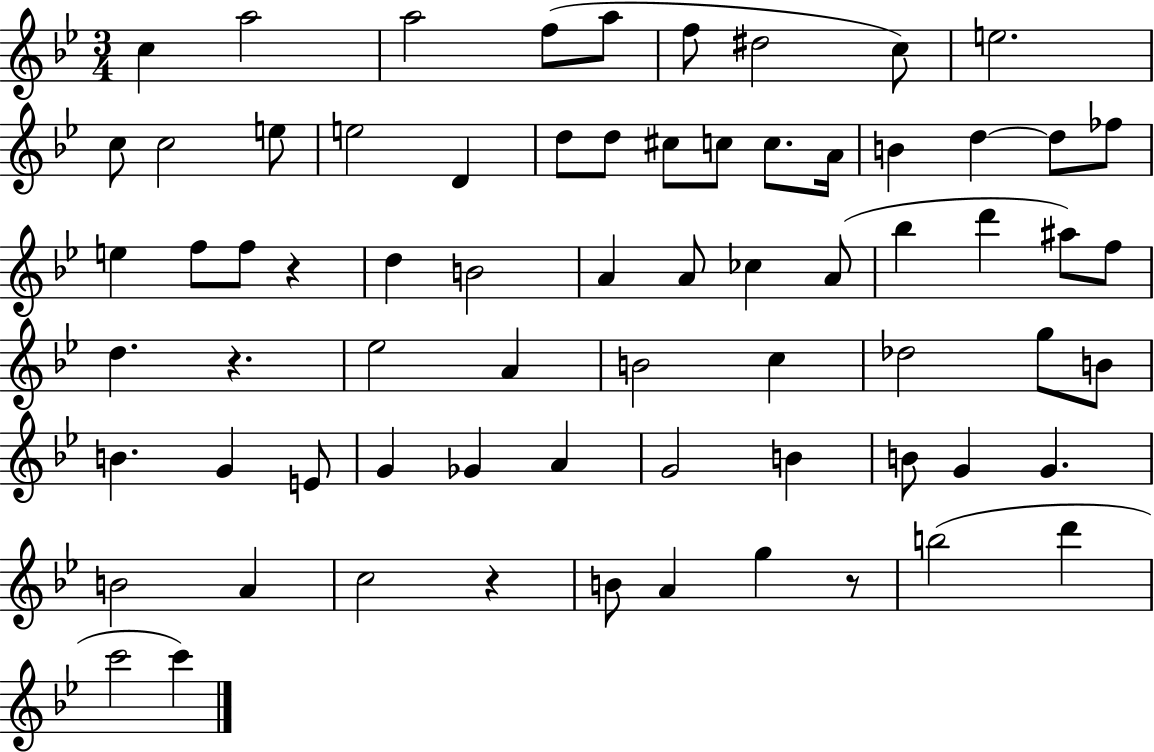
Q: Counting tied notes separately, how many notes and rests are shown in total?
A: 70